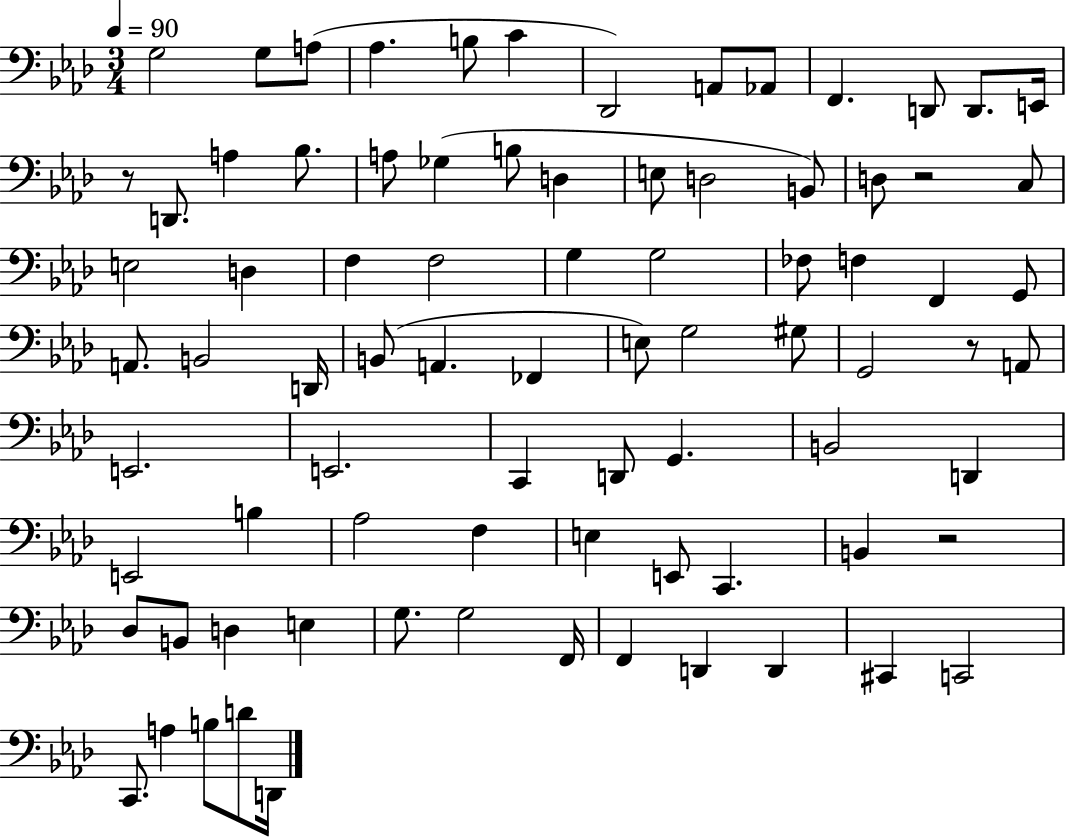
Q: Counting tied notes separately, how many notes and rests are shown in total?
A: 82